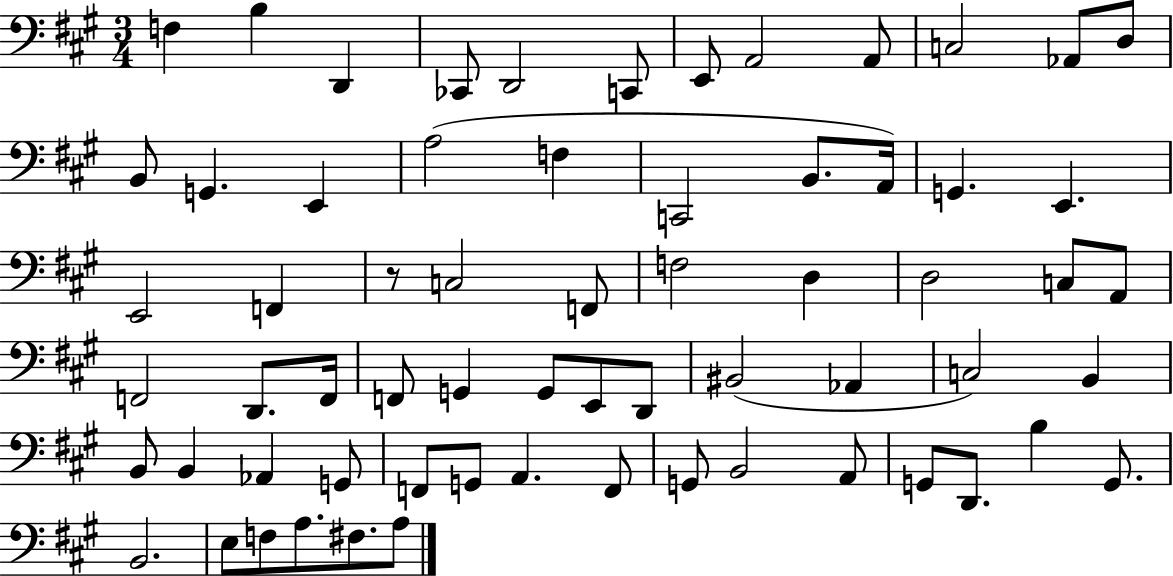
{
  \clef bass
  \numericTimeSignature
  \time 3/4
  \key a \major
  f4 b4 d,4 | ces,8 d,2 c,8 | e,8 a,2 a,8 | c2 aes,8 d8 | \break b,8 g,4. e,4 | a2( f4 | c,2 b,8. a,16) | g,4. e,4. | \break e,2 f,4 | r8 c2 f,8 | f2 d4 | d2 c8 a,8 | \break f,2 d,8. f,16 | f,8 g,4 g,8 e,8 d,8 | bis,2( aes,4 | c2) b,4 | \break b,8 b,4 aes,4 g,8 | f,8 g,8 a,4. f,8 | g,8 b,2 a,8 | g,8 d,8. b4 g,8. | \break b,2. | e8 f8 a8. fis8. a8 | \bar "|."
}